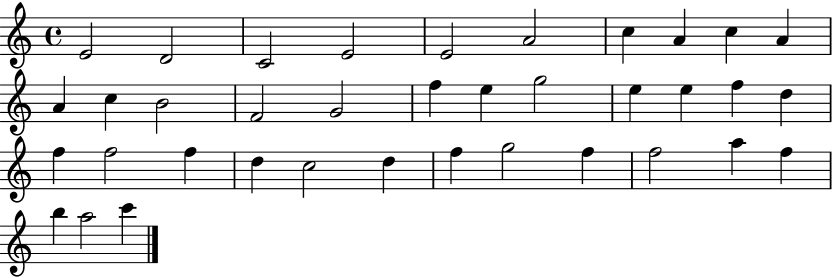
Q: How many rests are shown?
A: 0